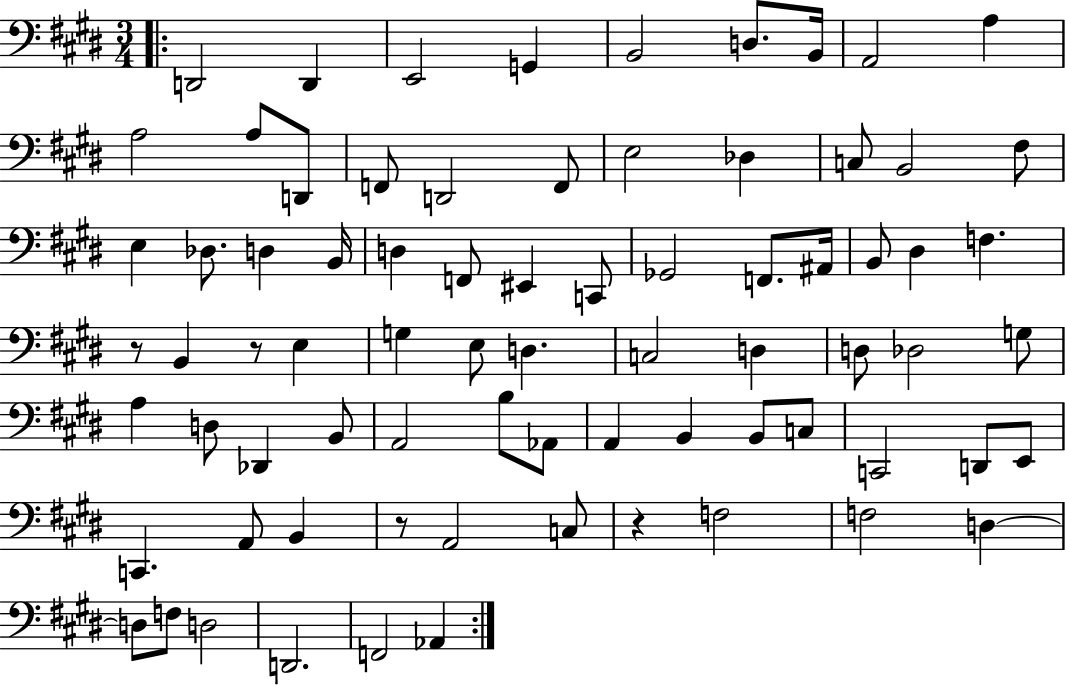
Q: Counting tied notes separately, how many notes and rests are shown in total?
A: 76